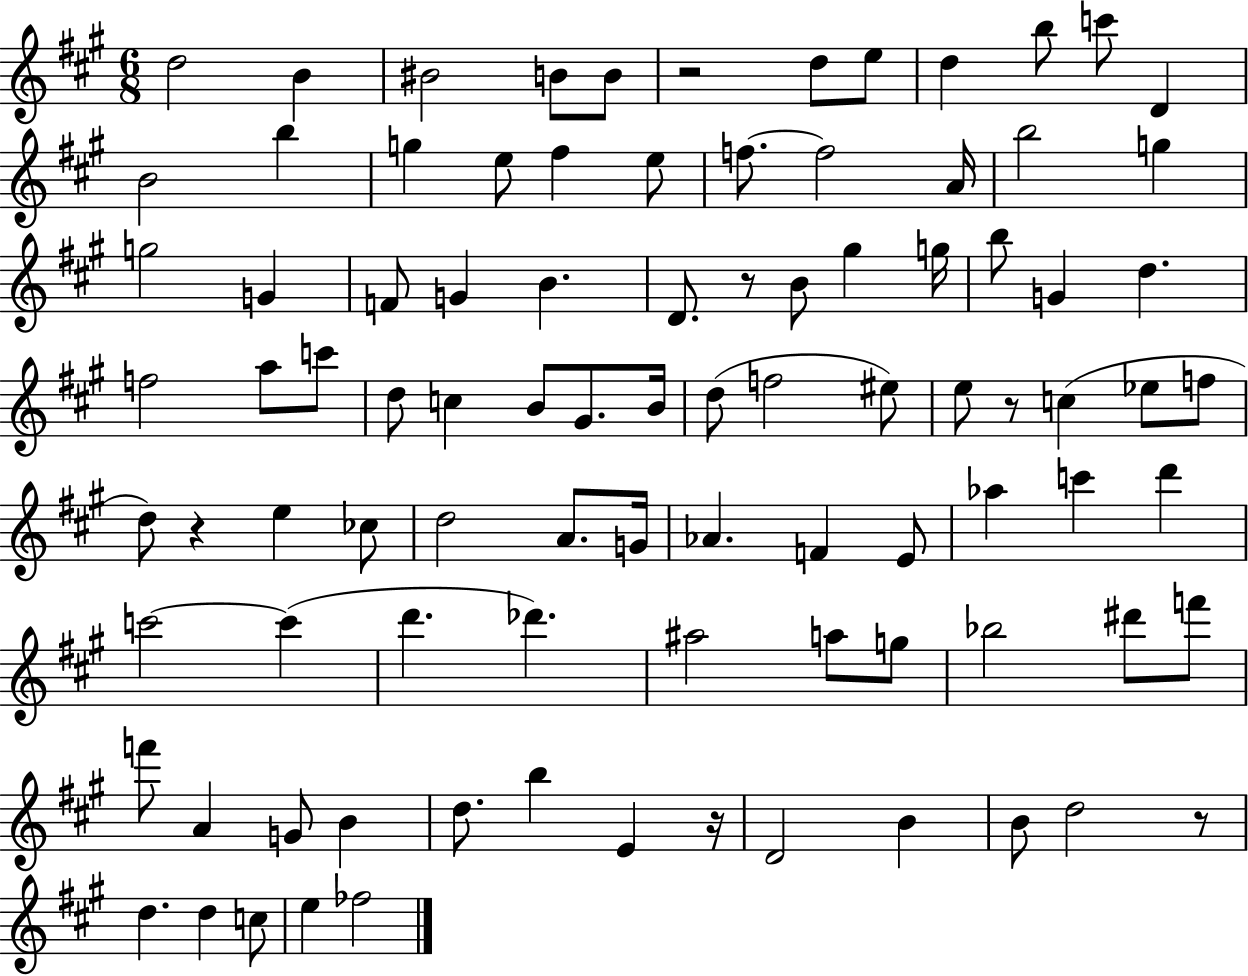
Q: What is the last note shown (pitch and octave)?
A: Fb5